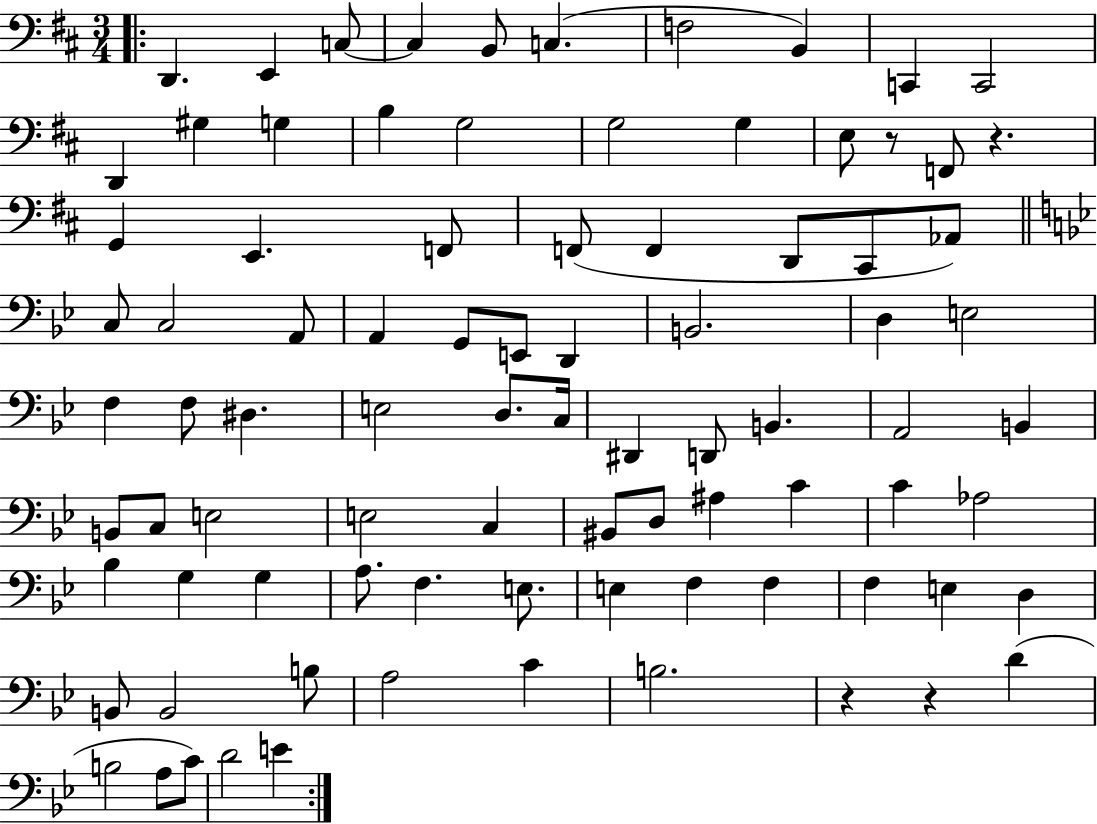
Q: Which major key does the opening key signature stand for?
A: D major